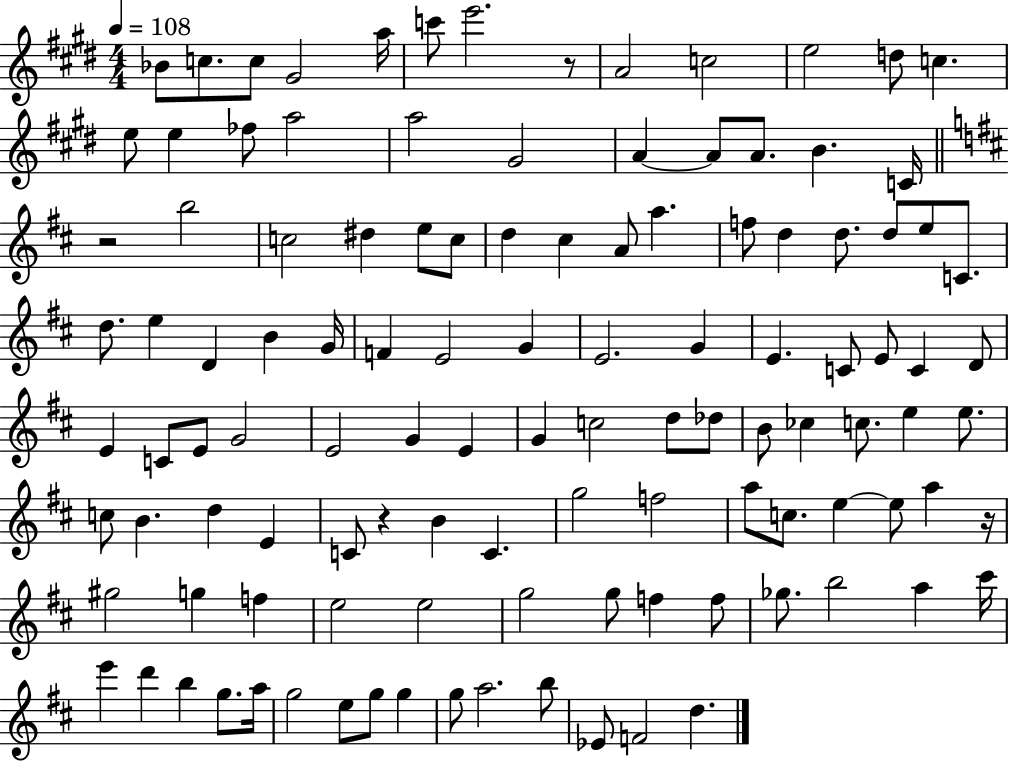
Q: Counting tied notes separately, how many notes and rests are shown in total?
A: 115